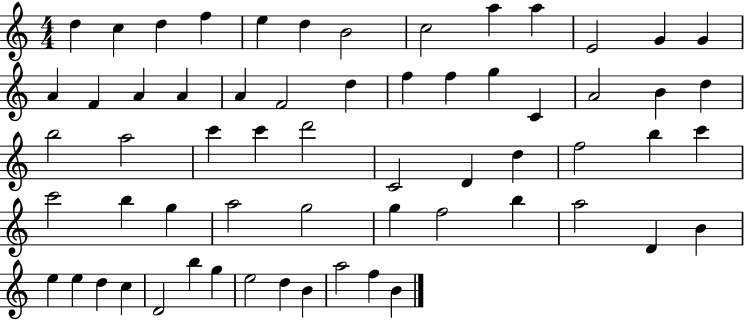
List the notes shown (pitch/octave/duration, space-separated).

D5/q C5/q D5/q F5/q E5/q D5/q B4/h C5/h A5/q A5/q E4/h G4/q G4/q A4/q F4/q A4/q A4/q A4/q F4/h D5/q F5/q F5/q G5/q C4/q A4/h B4/q D5/q B5/h A5/h C6/q C6/q D6/h C4/h D4/q D5/q F5/h B5/q C6/q C6/h B5/q G5/q A5/h G5/h G5/q F5/h B5/q A5/h D4/q B4/q E5/q E5/q D5/q C5/q D4/h B5/q G5/q E5/h D5/q B4/q A5/h F5/q B4/q